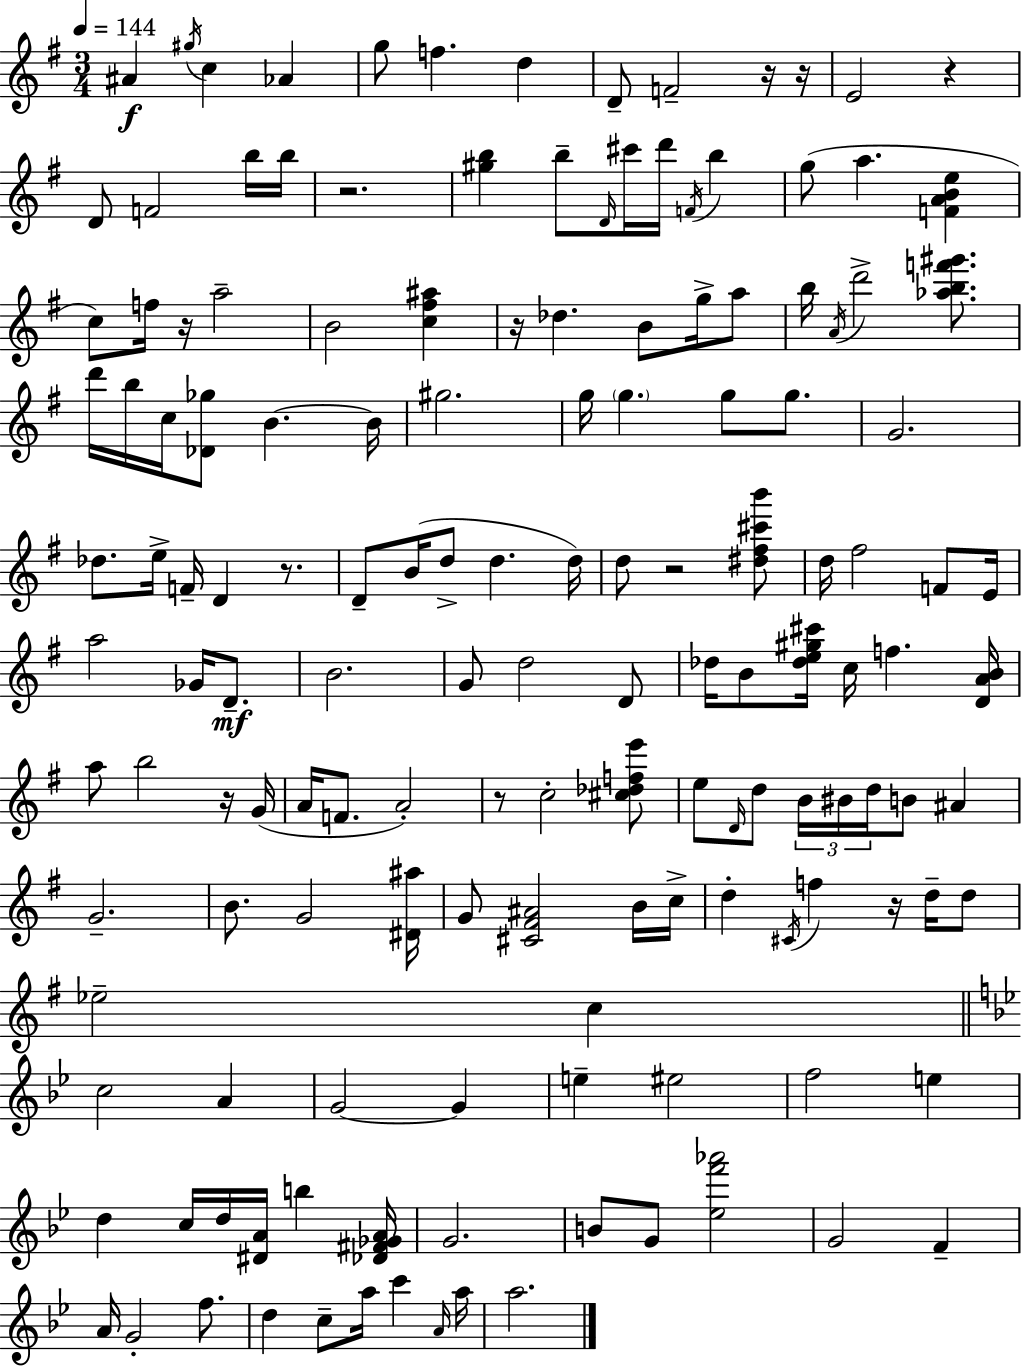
X:1
T:
M:3/4
L:1/8
Q:1/4=144
K:Em
!f!^A2 {/^g/2} c2 _A2 | g =f3 d2 | !tenuto!D !tenuto!=F4 z/2 z/2 | E4 z2 |
D =F4 b/2 b/2 | z6 | [^gb]2 !tenuto!b {D/2} ^c'/2 d'/2 {/=F/2} b2 | (g a3 [=FABe]2 |
c) =f/2 z/2 !tenuto!a4 | B4 [cf^a]2 | z/2 _d3 B !accent!g/2 a | b/2 {/A/2} !accent!d'4 [_ab=f'^g']3/2 |
d'/2 b/2 c/2 [_D_g] B3- B/2 | ^g6 | g/2 g3 g g3/2 | G6 |
_d3/2 !accent!e/2 !tenuto!=F/2 =D2 z3/2 | !tenuto!D (B/2 !accent!d d3 d/2) | d z4 [^df^c'b'] | d/2 f4 =F E/2 |
a4 _G/2 !mf!!tenuto!D3/2 | B6 | G d4 D | _d/2 B [_de^g^c']/2 =c/2 =f3 [=DAB]/2 |
a b4 z/2 (G/2 | A/2 =F3/2 .A4) | z .c4 [^c_d=fe'] | e {D/2} d (3B/2 ^B/2 d/2 =B ^A2 |
!tenuto!G6 | B3/2 G4 [^D^a]/2 | G [^CF^A]4 B/2 !accent!=c/2 | .d2 {/^C/2} =f2 z/2 !tenuto!d/2 d |
!tenuto!_e4 c2 ||
K:Gm
c4 A2 | G4- G2 | !tenuto!=e2 ^e4 | f4 =e2 |
d2 c/2 d/2 [^DA]/2 =b2 [_D^F_GA]/2 | G6 | =B G [ef'_a']4 | G4 !tenuto!F2 |
A/2 .G4 f3/2 | d2 !tenuto!c a/2 c'2 {A/2} a/2 | a6 |]